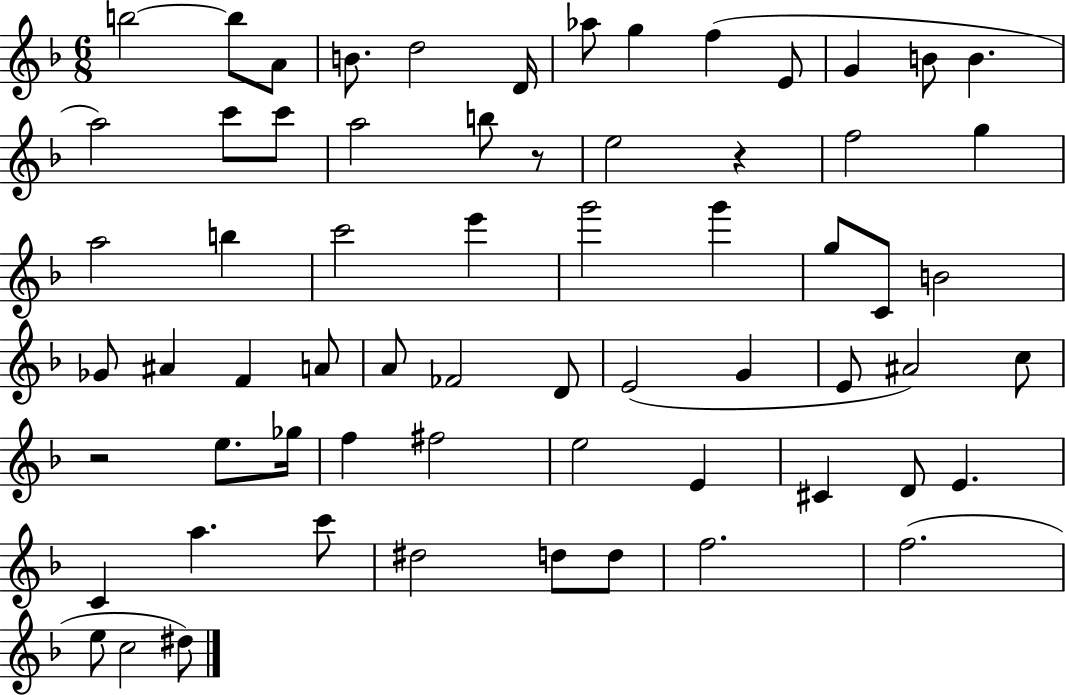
{
  \clef treble
  \numericTimeSignature
  \time 6/8
  \key f \major
  b''2~ b''8 a'8 | b'8. d''2 d'16 | aes''8 g''4 f''4( e'8 | g'4 b'8 b'4. | \break a''2) c'''8 c'''8 | a''2 b''8 r8 | e''2 r4 | f''2 g''4 | \break a''2 b''4 | c'''2 e'''4 | g'''2 g'''4 | g''8 c'8 b'2 | \break ges'8 ais'4 f'4 a'8 | a'8 fes'2 d'8 | e'2( g'4 | e'8 ais'2) c''8 | \break r2 e''8. ges''16 | f''4 fis''2 | e''2 e'4 | cis'4 d'8 e'4. | \break c'4 a''4. c'''8 | dis''2 d''8 d''8 | f''2. | f''2.( | \break e''8 c''2 dis''8) | \bar "|."
}